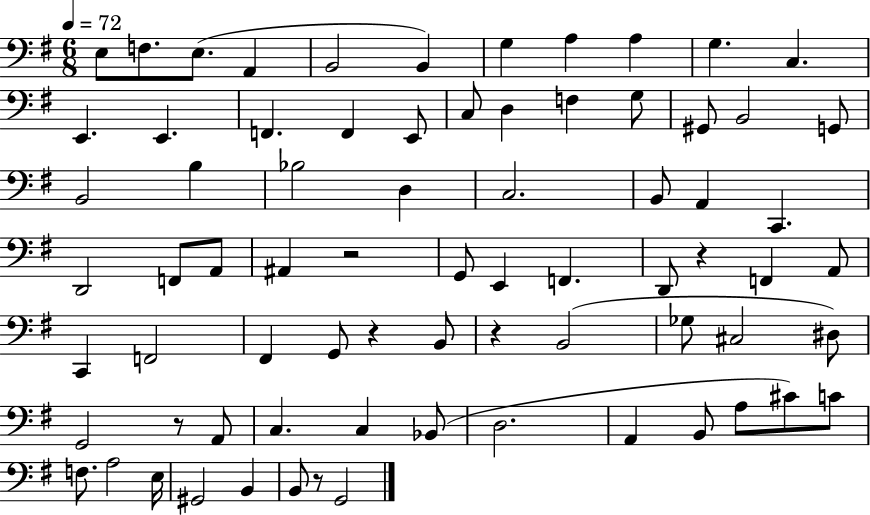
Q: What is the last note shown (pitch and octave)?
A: G2